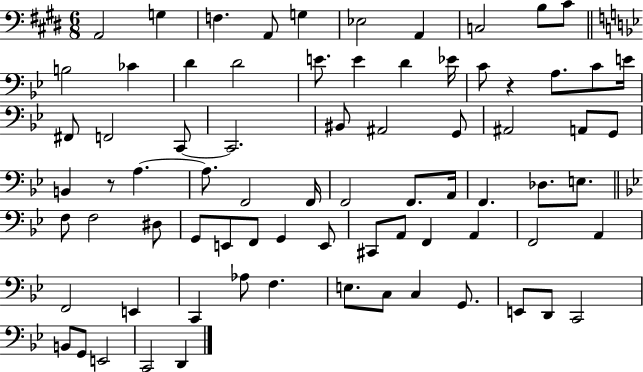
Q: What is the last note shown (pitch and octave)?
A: D2